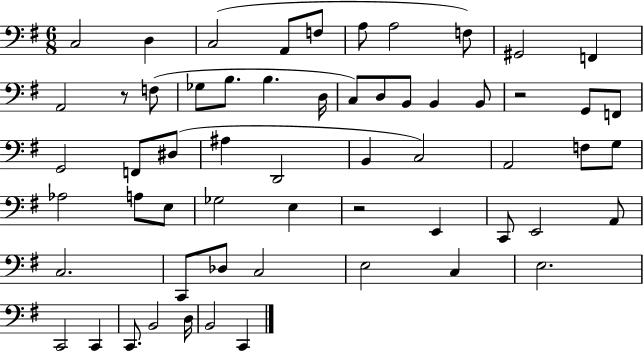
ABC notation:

X:1
T:
M:6/8
L:1/8
K:G clef=bass
C,4 D,2 | (C,4 A,, =F, | A, A,4 =F,) | ^G,,4 =F,,2 |
A,,4 z (=F, | _G, B,3/2 B,3 D,/2 | C,) D, B,, B,,2 B,, | z4 G,, =F,, |
G,,4 =F,, (^D, | ^A,2 D,,4 | B,,2 C,4) | A,,4 =F, G, |
_A,4 =A, E, | _G,4 E,2 | z4 E,,2 | C,, E,,4 A,, |
C,6 | C,, _D, C,4 | E,4 C,2 | E,6 |
C,,4 C,,2 | C,,3/2 B,,4 D,/2 | B,,4 C,,2 |]